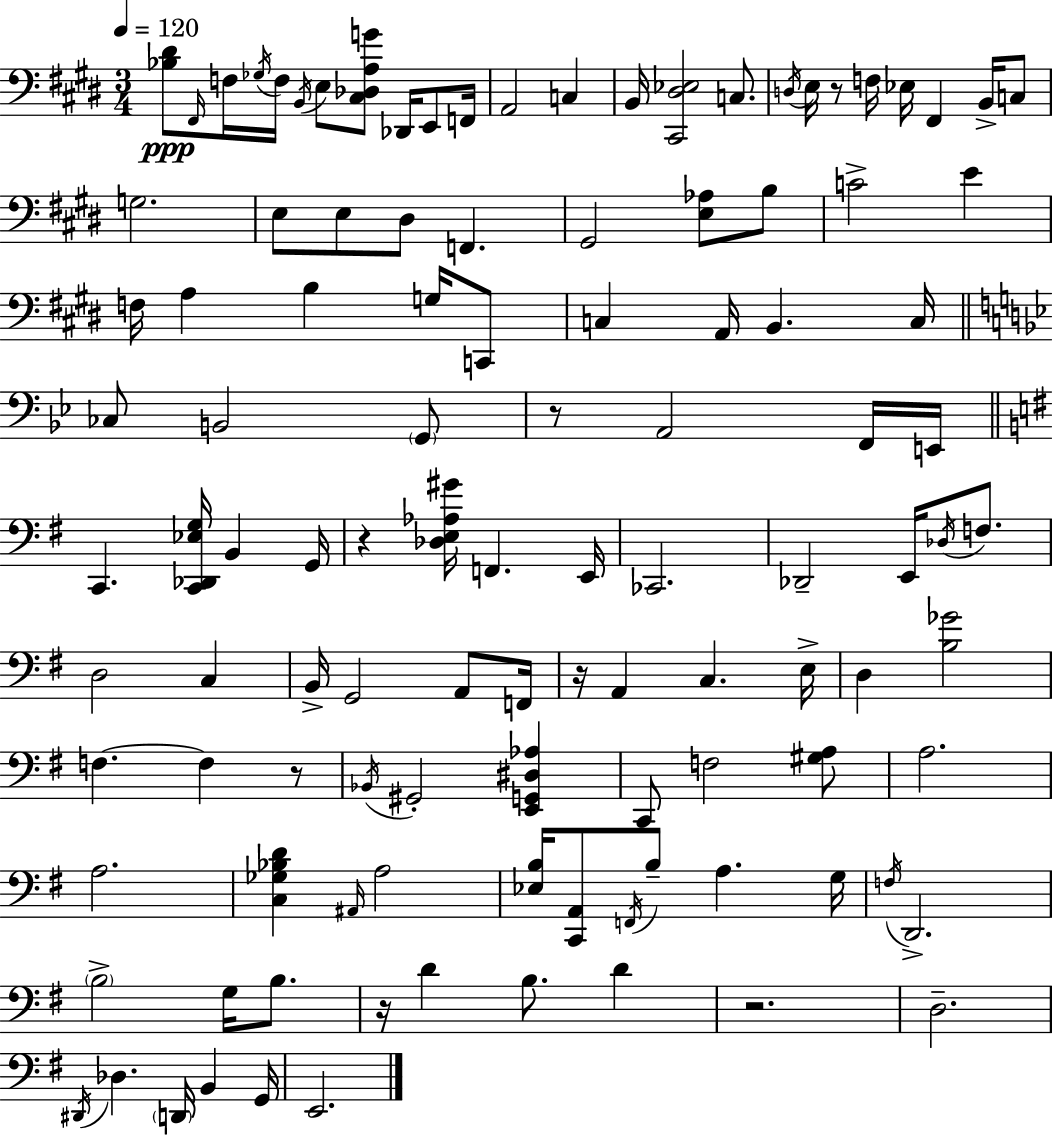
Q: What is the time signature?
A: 3/4